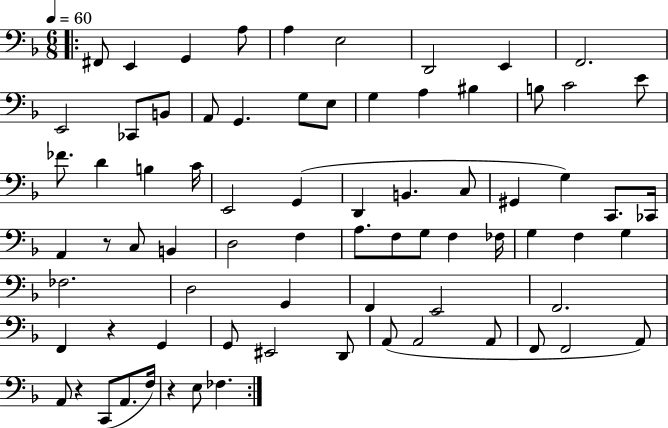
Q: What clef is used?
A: bass